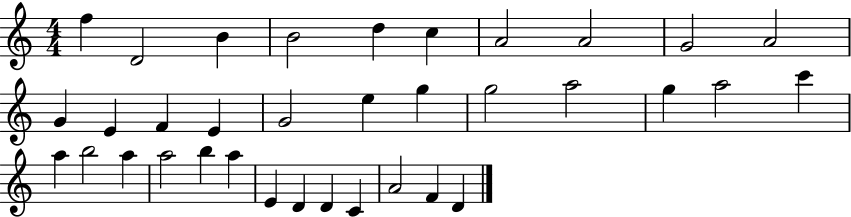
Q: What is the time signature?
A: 4/4